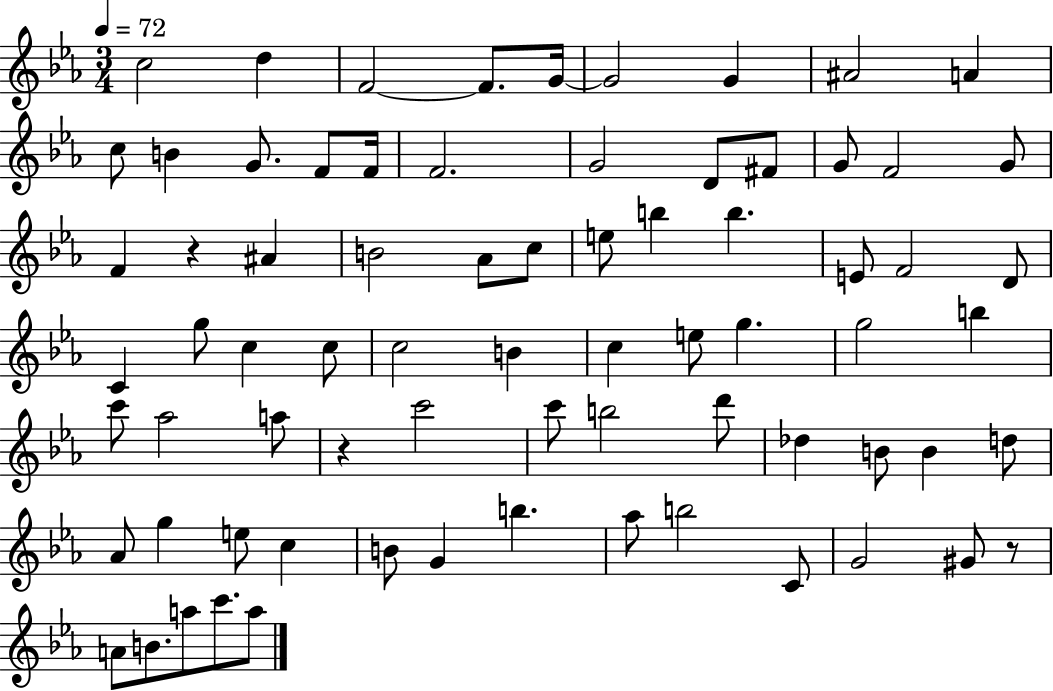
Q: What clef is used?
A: treble